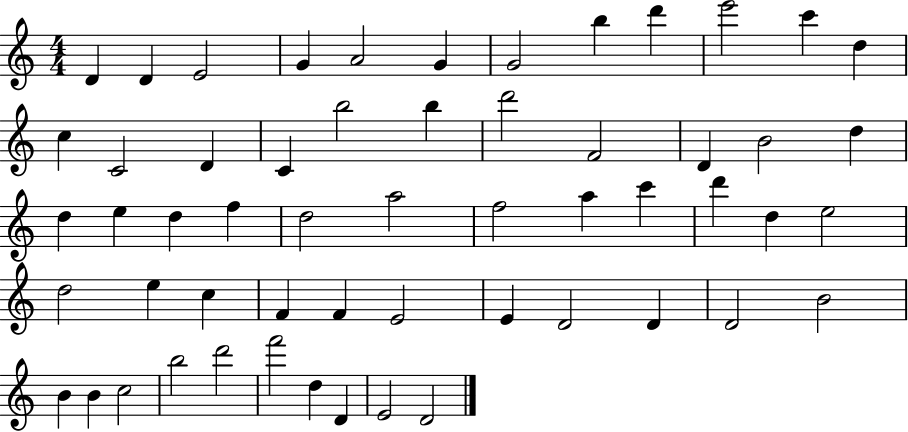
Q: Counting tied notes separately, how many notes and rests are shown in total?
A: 56